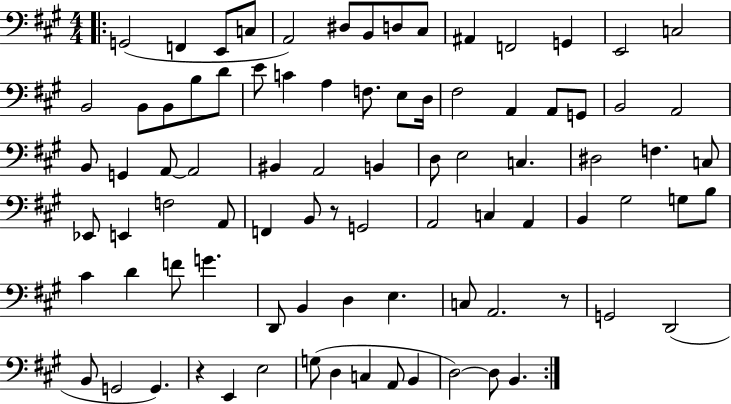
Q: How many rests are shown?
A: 3